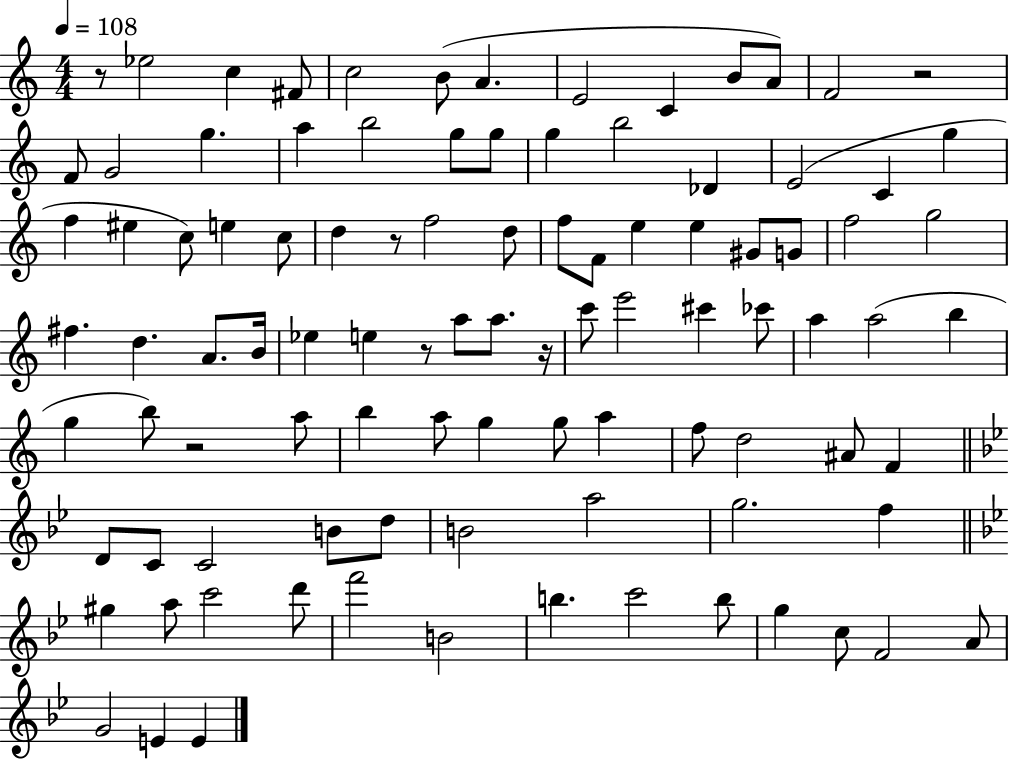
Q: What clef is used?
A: treble